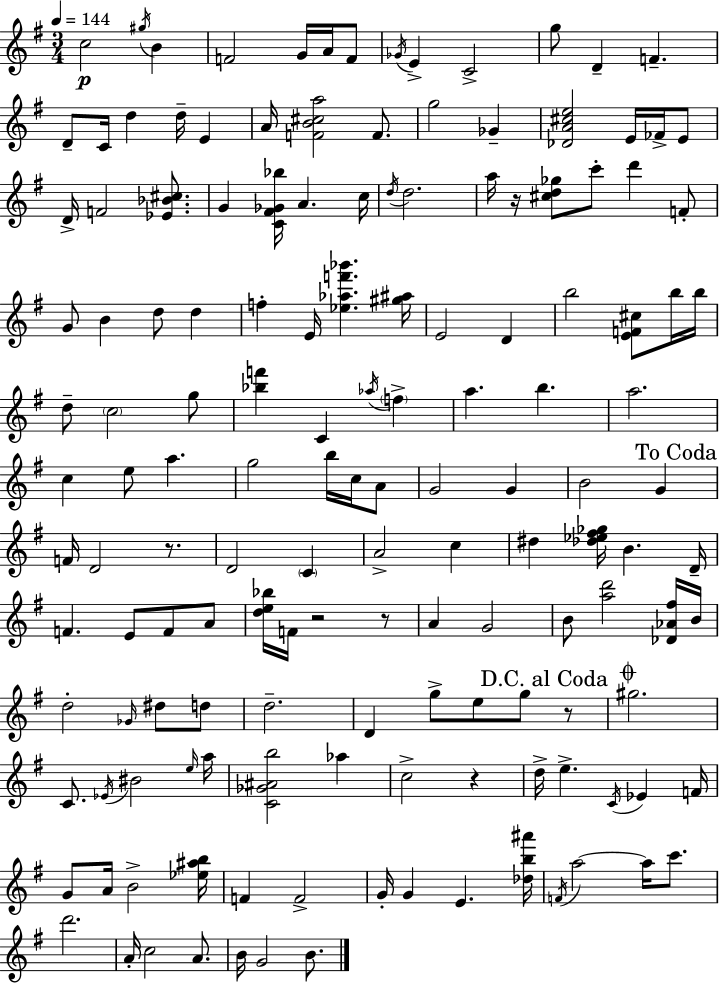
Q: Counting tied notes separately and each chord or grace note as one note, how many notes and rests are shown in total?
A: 148